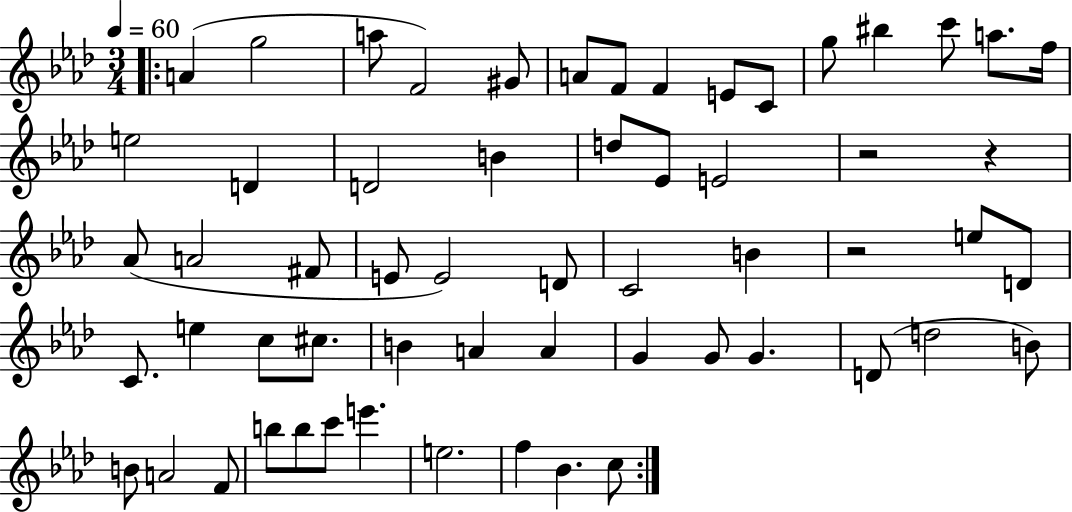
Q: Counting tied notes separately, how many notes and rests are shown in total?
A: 59